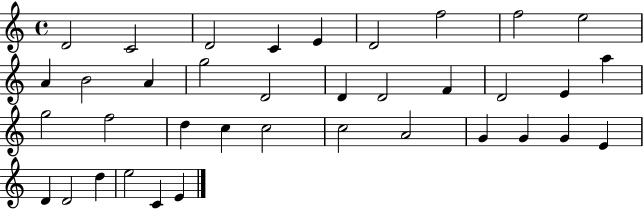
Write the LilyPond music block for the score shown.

{
  \clef treble
  \time 4/4
  \defaultTimeSignature
  \key c \major
  d'2 c'2 | d'2 c'4 e'4 | d'2 f''2 | f''2 e''2 | \break a'4 b'2 a'4 | g''2 d'2 | d'4 d'2 f'4 | d'2 e'4 a''4 | \break g''2 f''2 | d''4 c''4 c''2 | c''2 a'2 | g'4 g'4 g'4 e'4 | \break d'4 d'2 d''4 | e''2 c'4 e'4 | \bar "|."
}